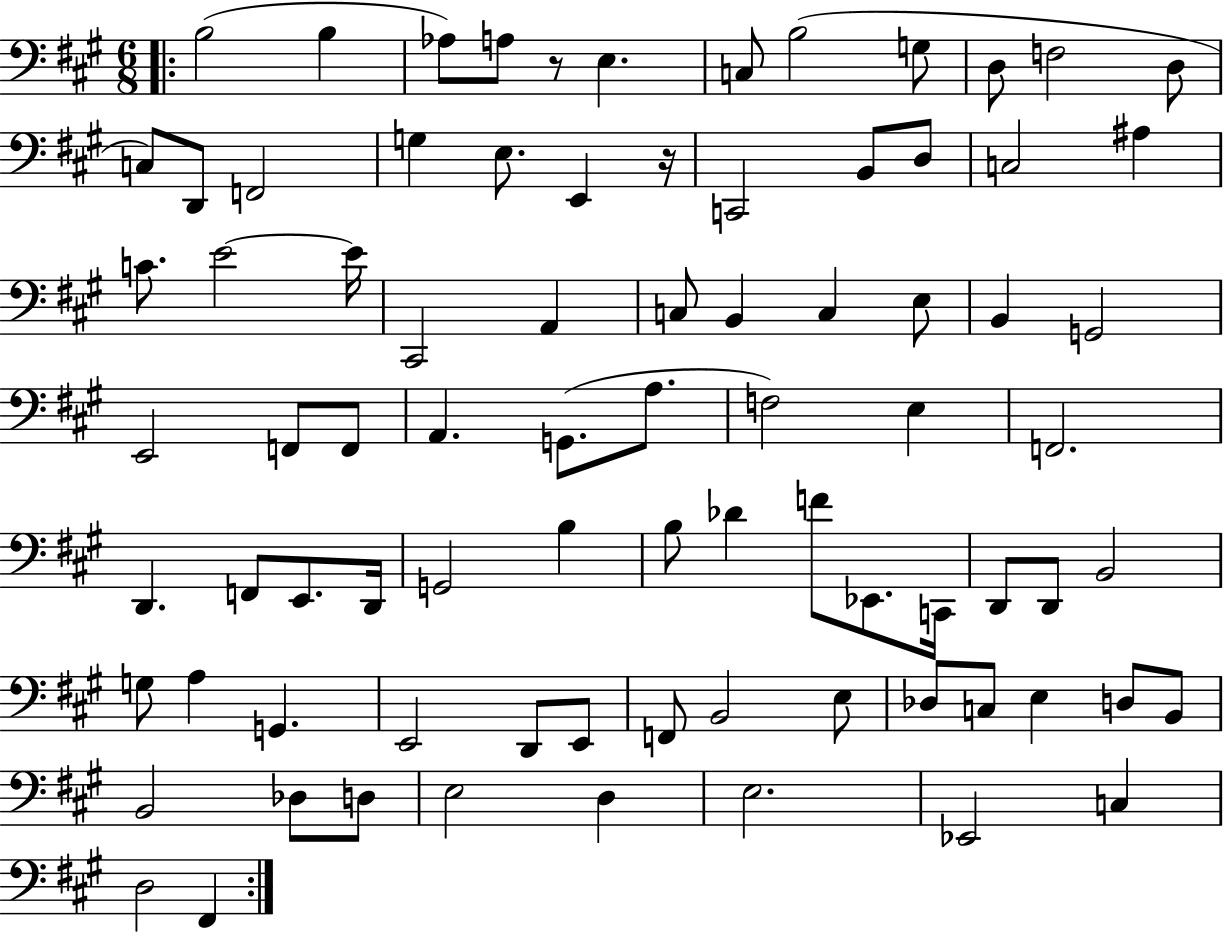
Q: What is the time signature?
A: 6/8